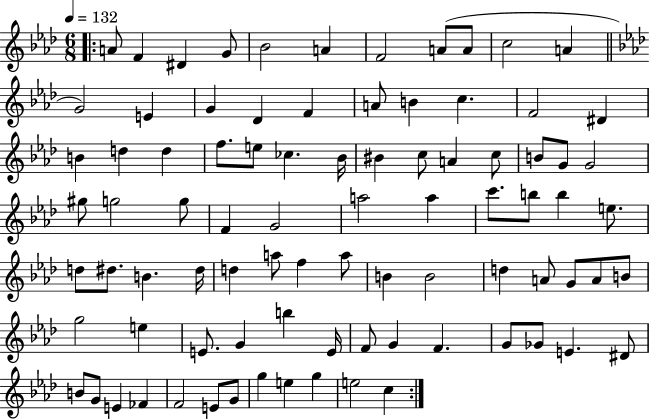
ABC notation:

X:1
T:
M:6/8
L:1/8
Q:1/4=132
K:Ab
|: =A F2 ^D2 G | B4 =A2 | F4 (=A =A | c4 =A2 ||
K:Fm
G4) =E2 | G2 D2 F2 | =A =B2 c3 | F4 ^D2 |
=B2 =d2 =d2 | f3/2 =e _c3 B/2 | ^B2 c =A2 c | =B G G4 |
^g =g4 =g | F2 G4 | =a4 =a2 | c'3/2 =b =b2 =e3/2 |
=d ^d3/2 =B3 ^d/2 | =d2 =a f2 =a | =B2 =B4 | =d2 =A G =A =B |
g4 =e2 | =E3/2 G2 =b2 =E/2 | F G2 F3 | G _G =E3 ^D |
=B G =E2 _F2 | F4 =E G | g2 =e2 g2 | =e4 c2 :|